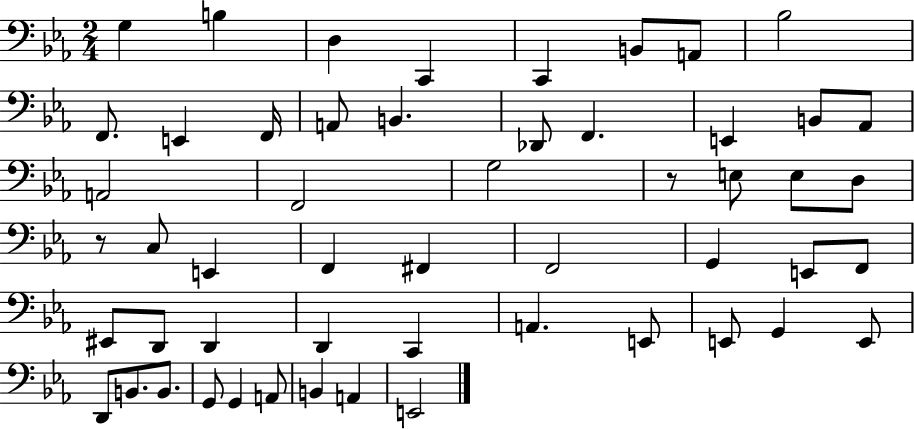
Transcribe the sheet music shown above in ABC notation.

X:1
T:
M:2/4
L:1/8
K:Eb clef=bass
G,2 =B,2 | D,2 C,,2 | C,,2 =B,, =A,, | B,4 |
F,,3/2 =E,,2 F,,/2 | =A,, =B,,3 | _D,, F,,3 | =E,,2 =B,, A,, |
=A,,4 | F,,4 | G,4 | z =E, =E, D, |
z C, =E,,2 | F,,2 ^F,,2 | F,,4 | G,,2 =E,, F,, |
^E,, D,, D,,2 | D,,2 C,,2 | =A,,3 =E,, | =E,, G,,2 =E,, |
D,, =B,,3/2 =B,,3/2 | G,, G,,2 =A,, | =B,,2 =A,,2 | =E,,4 |]